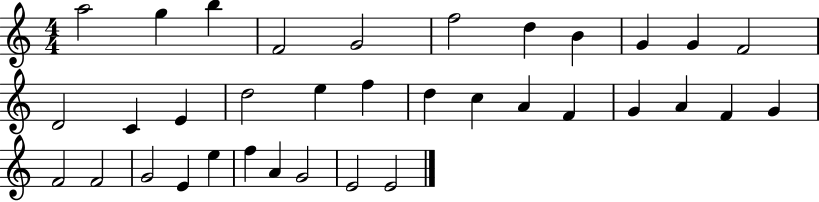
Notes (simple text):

A5/h G5/q B5/q F4/h G4/h F5/h D5/q B4/q G4/q G4/q F4/h D4/h C4/q E4/q D5/h E5/q F5/q D5/q C5/q A4/q F4/q G4/q A4/q F4/q G4/q F4/h F4/h G4/h E4/q E5/q F5/q A4/q G4/h E4/h E4/h